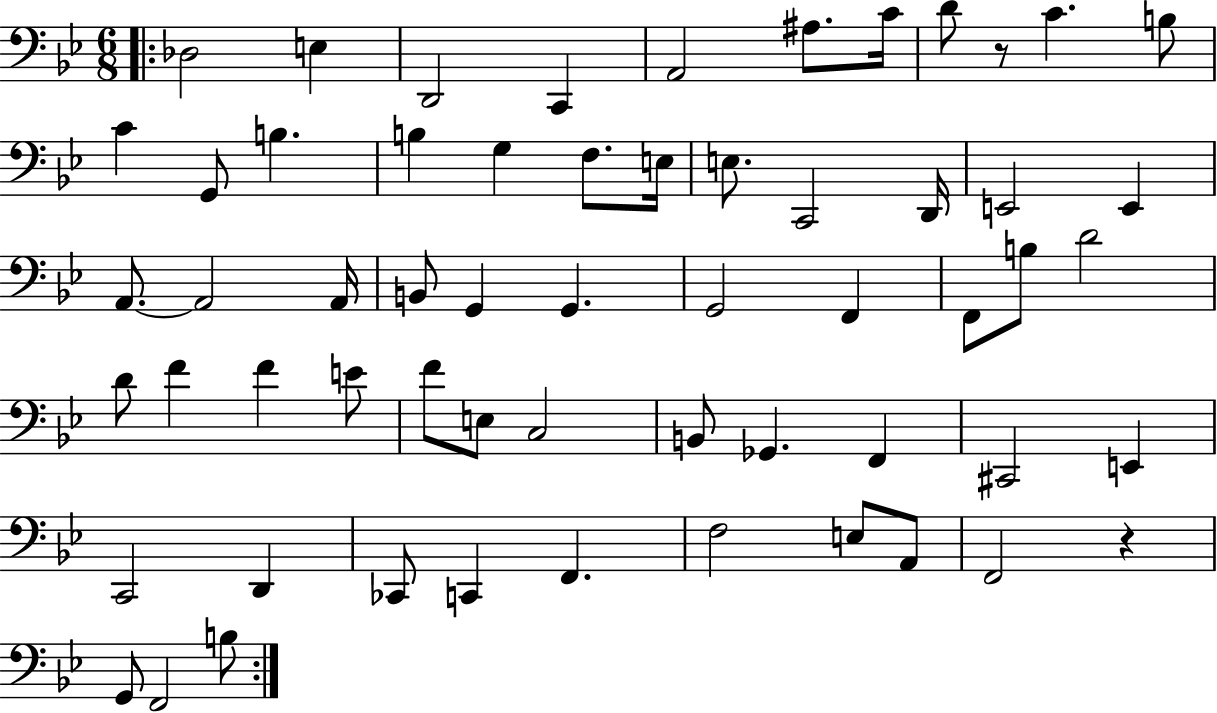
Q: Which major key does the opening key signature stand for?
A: Bb major